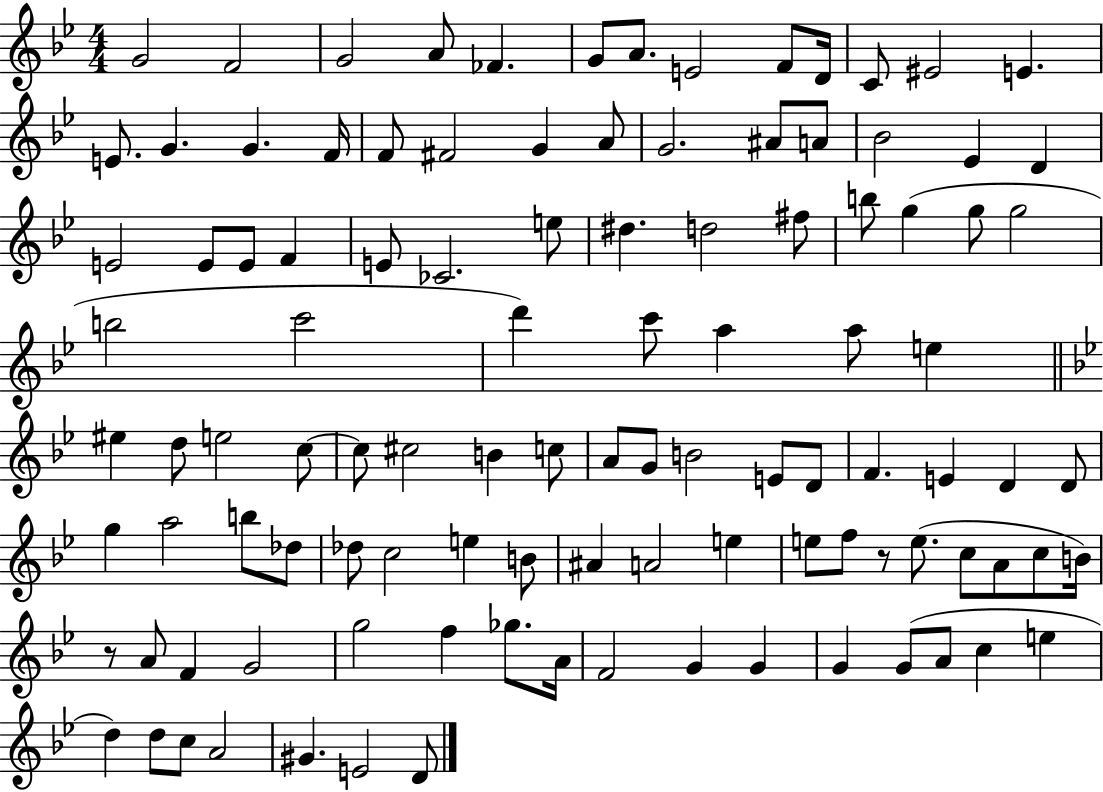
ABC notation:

X:1
T:
M:4/4
L:1/8
K:Bb
G4 F4 | G4 A _F3 | G A3/2 =E4 F D/2 | C ^E4 =E3 |
=E3/2 G3 G3 F/2 | F ^F4 G2 A | G6 ^A =A | B4 E2 D2 |
=E4 =E =E F2 | =E _C6 =e | ^d3 =d4 ^f | =b (g2 g g4 |
=b4 c'4 | d'2) c' a2 a =e2 ||
K:Bb
^e2 d =e4 c- | c ^c4 =B2 =c | A G =B4 =E D | F3 =E2 D2 D |
g2 a4 =b _d | _d c4 =e2 =B | ^A2 =A4 =e2 | =e f z (=e3/2 c A c =B/2) |
z A F2 G4 | g4 f2 _g3/2 A/2 | F4 G2 G2 | G2 (G A c2 =e2 |
d2) d c A4 | ^G3 =E4 D |]